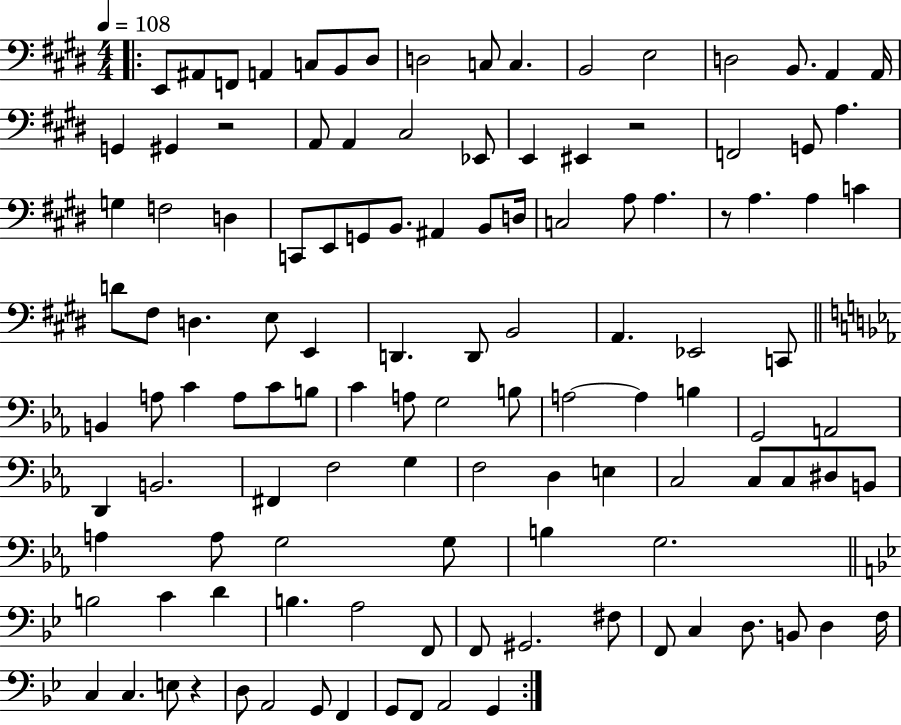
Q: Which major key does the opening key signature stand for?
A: E major